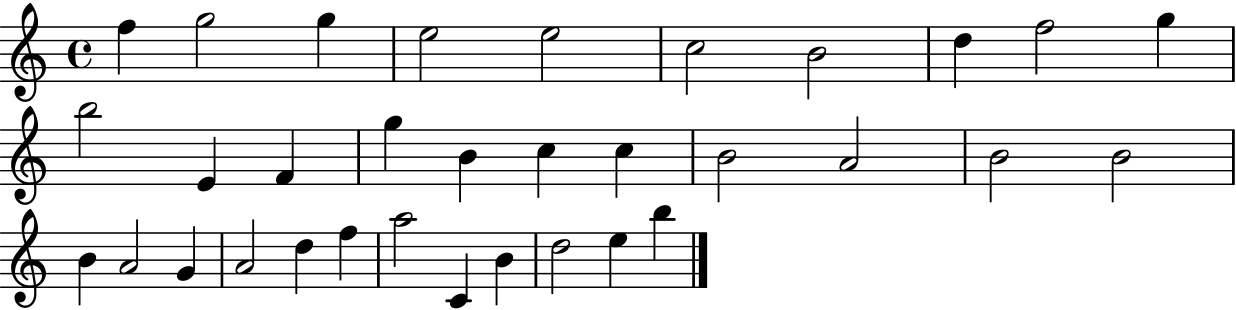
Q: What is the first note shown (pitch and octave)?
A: F5